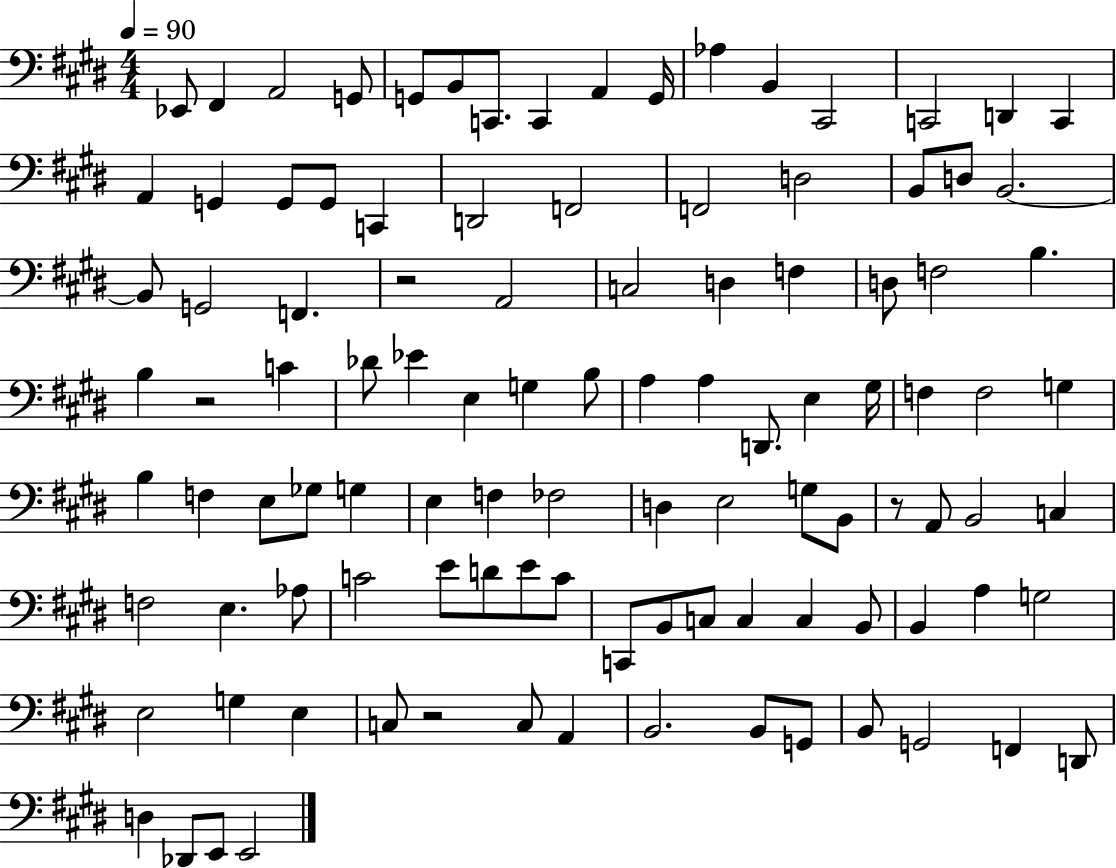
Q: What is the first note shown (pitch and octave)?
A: Eb2